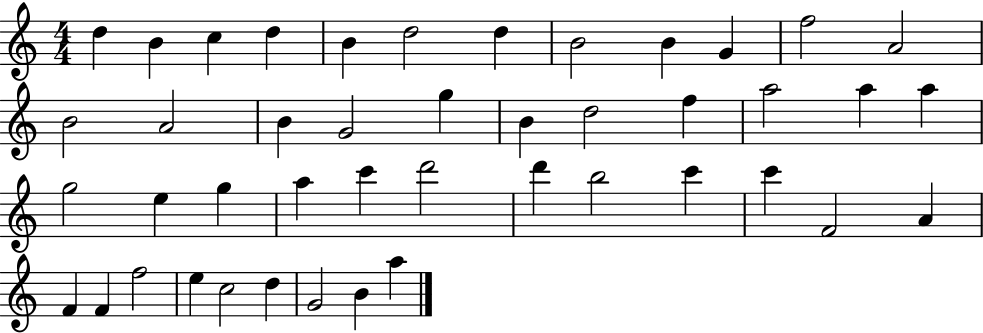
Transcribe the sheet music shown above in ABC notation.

X:1
T:
M:4/4
L:1/8
K:C
d2 B2 c2 d2 | B2 d4 d2 | B4 B2 G2 | f4 A4 |
B4 A4 | B2 G4 g2 | B2 d4 f2 | a4 a2 a2 |
g4 e2 g2 | a2 c'2 d'4 | d'2 b4 c'2 | c'2 F4 A2 |
F2 F2 f4 | e2 c4 d2 | G4 B2 a2 |]